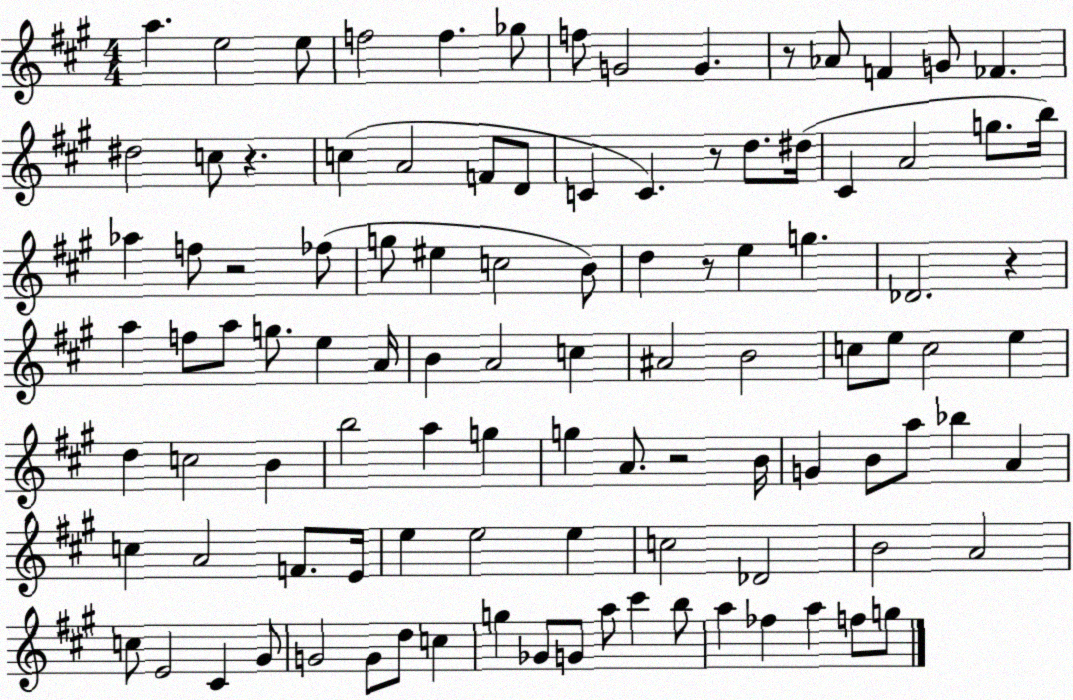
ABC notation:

X:1
T:
M:4/4
L:1/8
K:A
a3 e4 e | =f4 =f3 _g | =f =G4 =G3 | z _A =F2 =G _F3 |
^d4 =c z3 | (=c2 A4 =F D | =C2 =C3) z d3/2 (^d/2 | C2 A4 =g3/2 b/2) |
_a2 =f z4 (_f | =g ^e2 =c4 B) | d2 z e2 =g3 | _D6 z2 |
a2 =f a =g3/2 e2 A/2 | B2 A4 =c2 | ^A4 B4 | =c e =c4 e2 |
d2 =c4 B2 | b4 a2 =g2 | =g2 A3/2 z4 B/2 | =G2 B a _b2 A2 |
=c2 A4 =F3/2 E/2 | e2 e4 e2 | =c4 _D4 | B4 A4 |
=c E4 ^C2 G | =G4 =G d =c2 | =g2 _G =G a c'2 b | a2 _f2 a2 =f =g |]